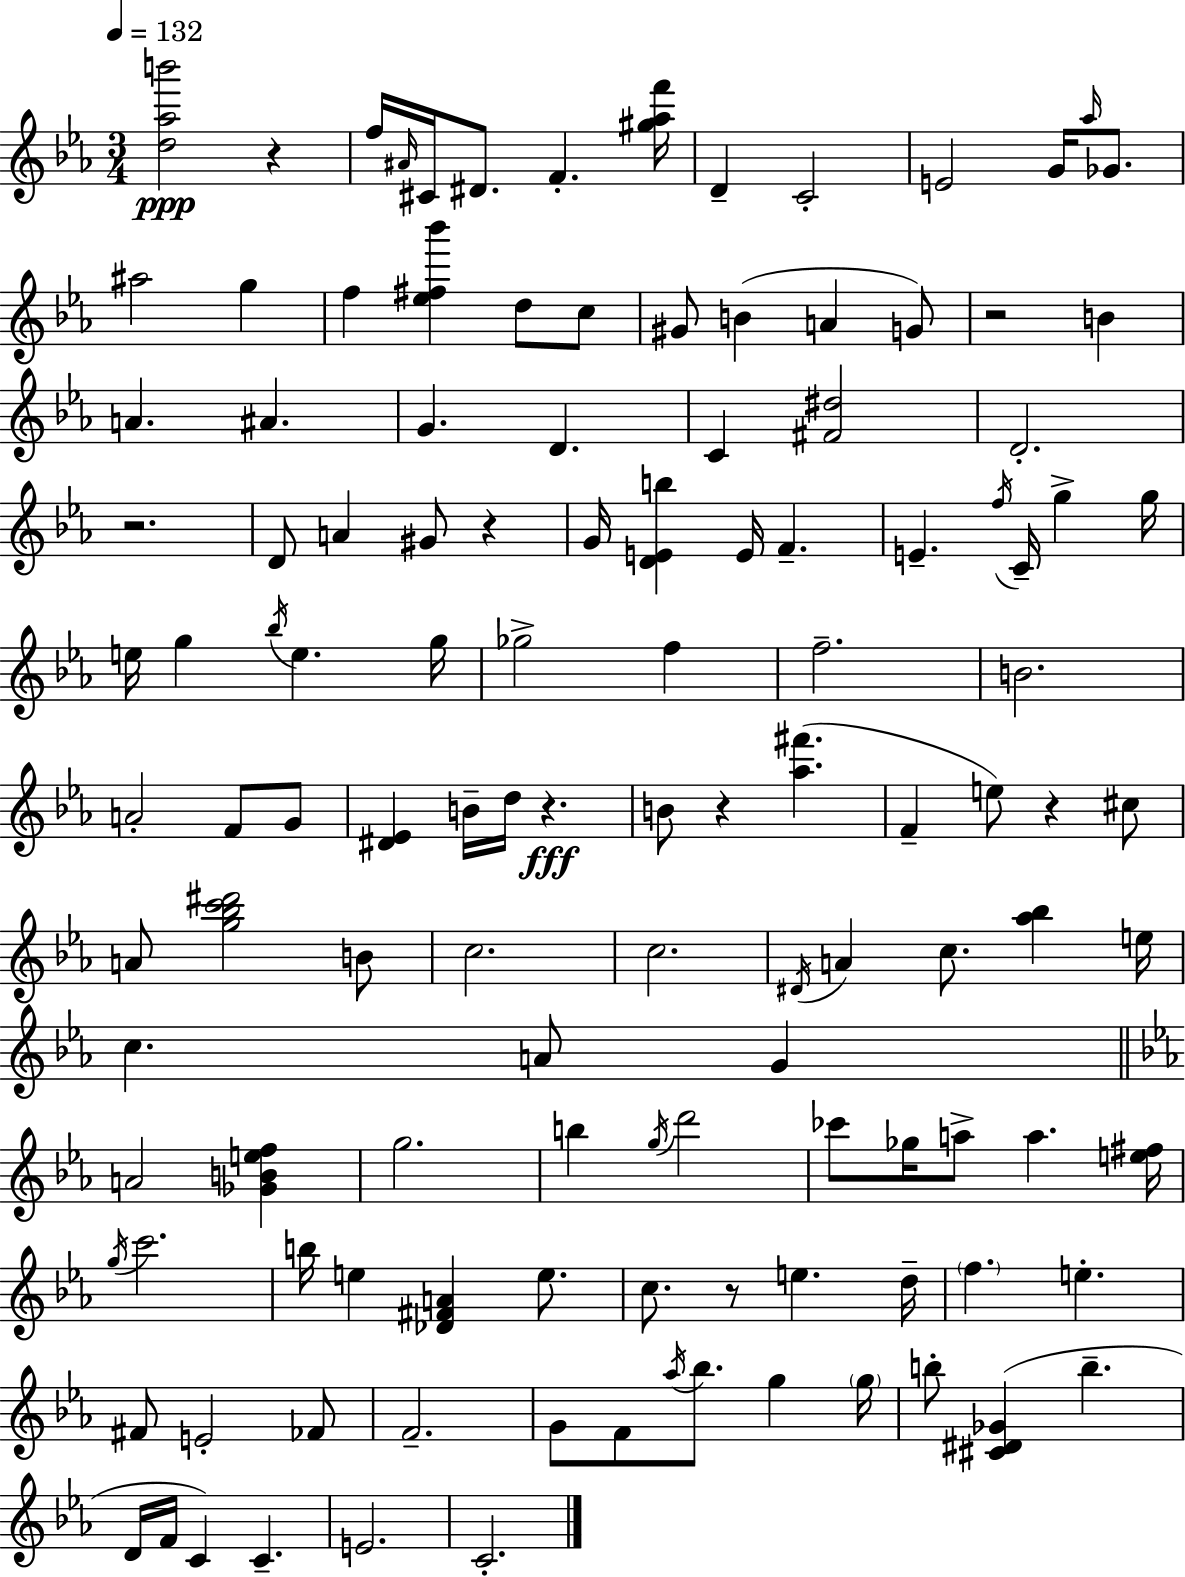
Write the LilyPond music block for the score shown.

{
  \clef treble
  \numericTimeSignature
  \time 3/4
  \key ees \major
  \tempo 4 = 132
  <d'' aes'' b'''>2\ppp r4 | f''16 \grace { ais'16 } cis'16 dis'8. f'4.-. <gis'' aes'' f'''>16 | d'4-- c'2-. | e'2 g'16 \grace { aes''16 } ges'8. | \break ais''2 g''4 | f''4 <ees'' fis'' bes'''>4 d''8 c''8 | gis'8 b'4( a'4 g'8) | r2 b'4 | \break a'4. ais'4. | g'4. d'4. | c'4 <fis' dis''>2 | d'2.-. | \break r2. | d'8 a'4 gis'8 r4 | g'16 <d' e' b''>4 e'16 f'4.-- | e'4.-- \acciaccatura { f''16 } c'16-- g''4-> g''16 | \break e''16 g''4 \acciaccatura { bes''16 } e''4. g''16 | ges''2-> f''4 | f''2.-- | b'2. | \break a'2-. f'8 g'8 | <dis' ees'>4 b'16-- d''16 r4.\fff | b'8 r4 <aes'' fis'''>4.( | f'4-- e''8) r4 cis''8 | \break a'8 <g'' bes'' c''' dis'''>2 b'8 | c''2. | c''2. | \acciaccatura { dis'16 } a'4 c''8. <aes'' bes''>4 e''16 | \break c''4. a'8 g'4 | \bar "||" \break \key c \minor a'2 <ges' b' e'' f''>4 | g''2. | b''4 \acciaccatura { g''16 } d'''2 | ces'''8 ges''16 a''8-> a''4. <e'' fis''>16 | \break \acciaccatura { g''16 } c'''2. | b''16 e''4 <des' fis' a'>4 e''8. | c''8. r8 e''4. d''16-- | \parenthesize f''4. e''4.-. | \break fis'8 e'2-. fes'8 | f'2.-- | g'8 f'8 \acciaccatura { aes''16 } bes''8. g''4 \parenthesize g''16 | b''8-. <cis' dis' ges'>4( b''4.-- | \break d'16 f'16 c'4) c'4.-- | e'2. | c'2.-. | \bar "|."
}